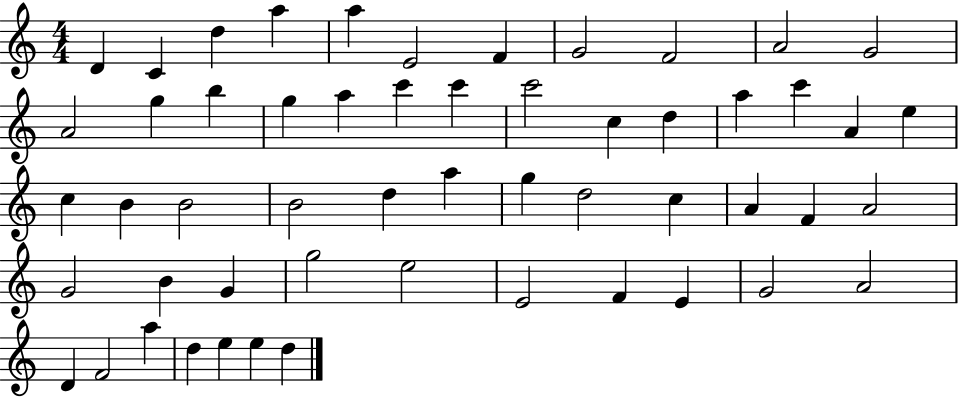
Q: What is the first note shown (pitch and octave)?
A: D4